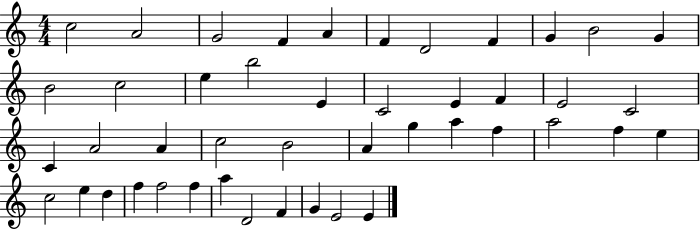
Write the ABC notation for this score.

X:1
T:
M:4/4
L:1/8
K:C
c4 A4 | G4 F2 A2 | F2 D4 F2 | G2 B4 G2 |
B4 c4 | e2 b4 E2 | C4 E2 F2 | E4 C4 |
C2 A4 A2 | c4 B4 | A2 g2 a2 f2 | a4 f2 e2 |
c4 e2 d2 | f2 f4 f2 | a2 D4 F2 | G2 E4 E2 |]